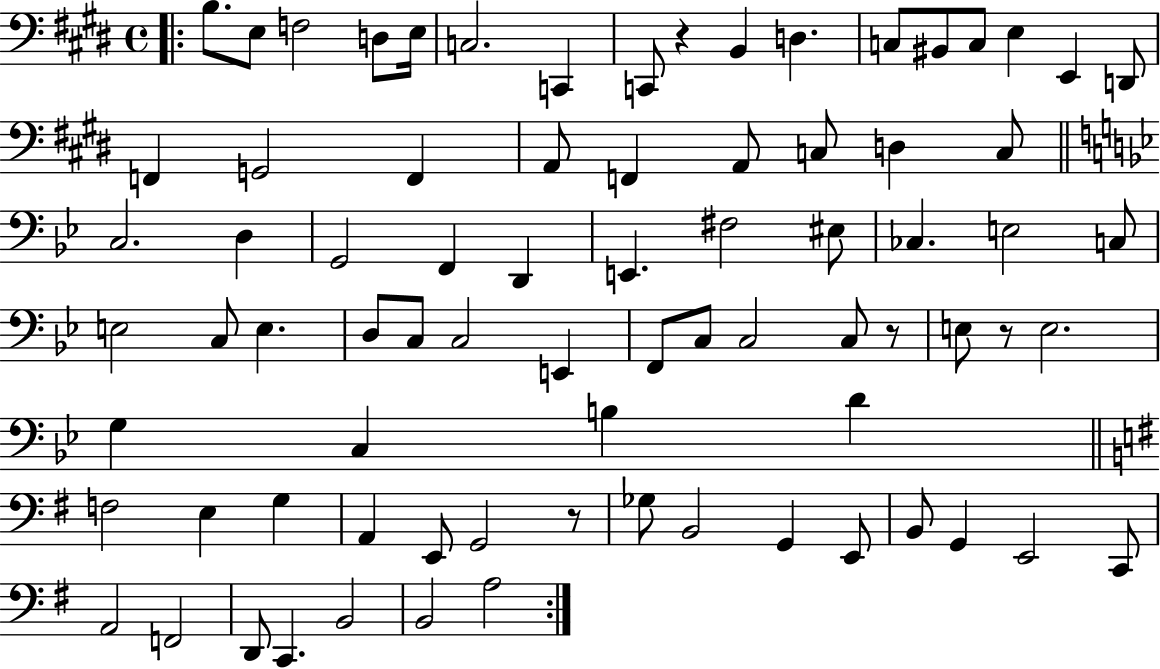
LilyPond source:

{
  \clef bass
  \time 4/4
  \defaultTimeSignature
  \key e \major
  \repeat volta 2 { \bar ".|:" b8. e8 f2 d8 e16 | c2. c,4 | c,8 r4 b,4 d4. | c8 bis,8 c8 e4 e,4 d,8 | \break f,4 g,2 f,4 | a,8 f,4 a,8 c8 d4 c8 | \bar "||" \break \key bes \major c2. d4 | g,2 f,4 d,4 | e,4. fis2 eis8 | ces4. e2 c8 | \break e2 c8 e4. | d8 c8 c2 e,4 | f,8 c8 c2 c8 r8 | e8 r8 e2. | \break g4 c4 b4 d'4 | \bar "||" \break \key e \minor f2 e4 g4 | a,4 e,8 g,2 r8 | ges8 b,2 g,4 e,8 | b,8 g,4 e,2 c,8 | \break a,2 f,2 | d,8 c,4. b,2 | b,2 a2 | }
}